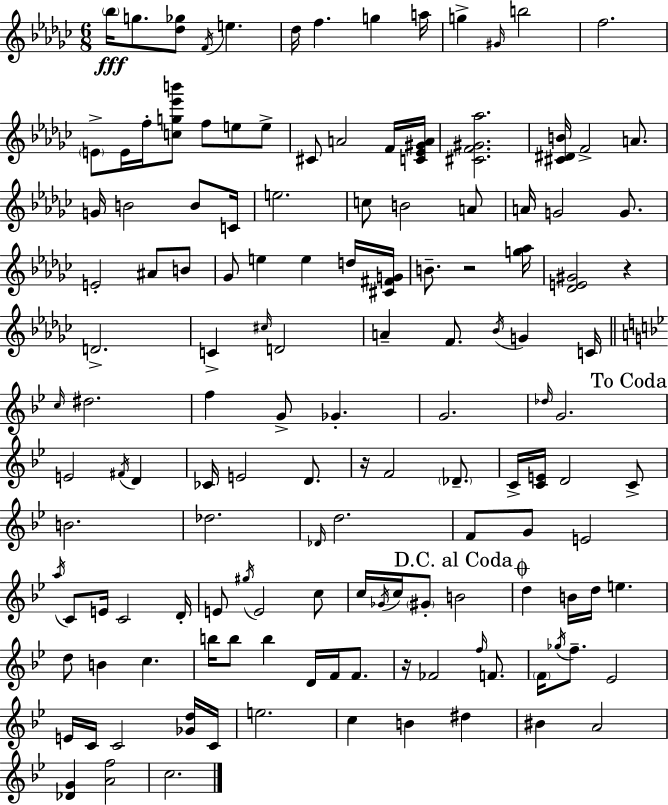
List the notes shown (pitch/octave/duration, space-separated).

Bb5/s G5/e. [Db5,Gb5]/e {F4/s} E5/q. Db5/s F5/q. G5/q A5/s G5/q {G#4/s} B5/h F5/h. E4/e E4/s F5/s [C5,G5,Eb6,B6]/e F5/e E5/e E5/e C#4/e A4/h F4/s [C4,Eb4,G#4,A4]/s [C#4,F4,G#4,Ab5]/h. [C#4,D#4,B4]/s F4/h A4/e. G4/s B4/h B4/e C4/s E5/h. C5/e B4/h A4/e A4/s G4/h G4/e. E4/h A#4/e B4/e Gb4/e E5/q E5/q D5/s [C#4,F#4,G4]/s B4/e. R/h [G5,Ab5]/s [Db4,E4,G#4]/h R/q D4/h. C4/q {C#5/s} D4/h A4/q F4/e. {Bb4/s} G4/q C4/s {C5/s} D#5/h. F5/q G4/e Gb4/q. G4/h. {Db5/s} G4/h. E4/h {F#4/s} D4/q Cb4/s E4/h D4/e. R/s F4/h Db4/e. C4/s [C4,E4]/s D4/h C4/e B4/h. Db5/h. {Db4/s} D5/h. F4/e G4/e E4/h {A5/s} C4/e E4/s C4/h D4/s E4/e {G#5/s} E4/h C5/e C5/s {Gb4/s} C5/s G#4/e B4/h D5/q B4/s D5/s E5/q. D5/e B4/q C5/q. B5/s B5/e B5/q D4/s F4/s F4/e. R/s Fb4/h {F5/s} F4/e. F4/s {Gb5/s} F5/e. Eb4/h E4/s C4/s C4/h [Gb4,D5]/s C4/s E5/h. C5/q B4/q D#5/q B#4/q A4/h [Db4,G4]/q [A4,F5]/h C5/h.